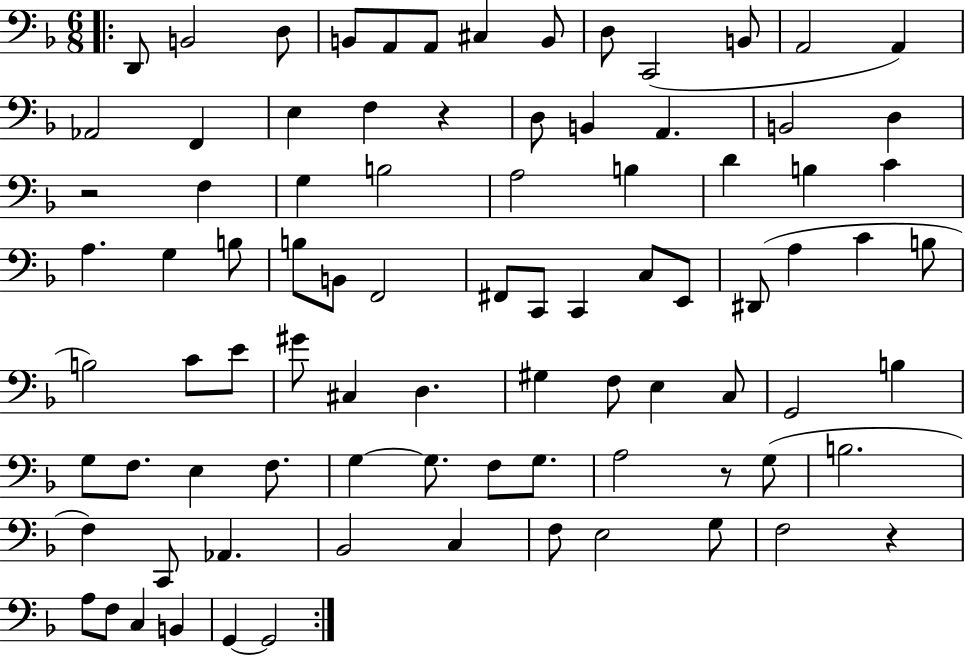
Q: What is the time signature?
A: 6/8